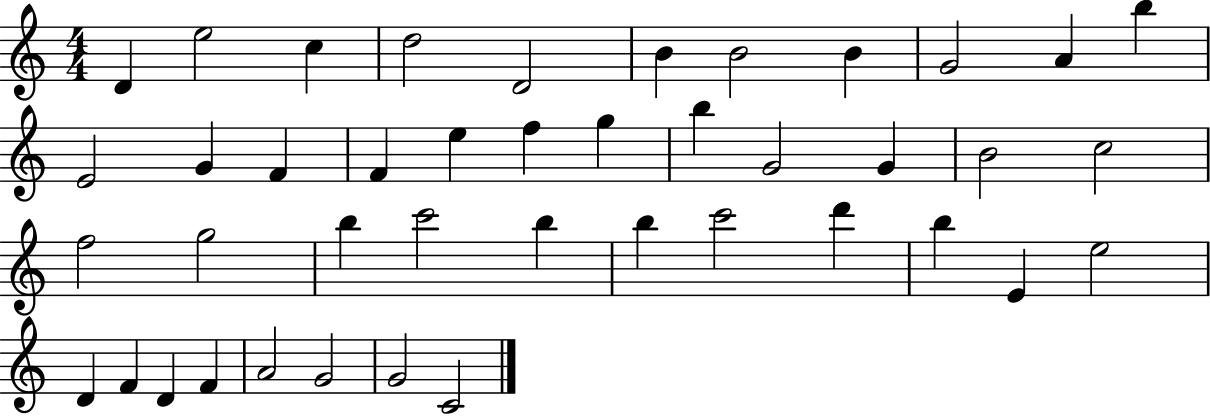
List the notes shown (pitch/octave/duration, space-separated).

D4/q E5/h C5/q D5/h D4/h B4/q B4/h B4/q G4/h A4/q B5/q E4/h G4/q F4/q F4/q E5/q F5/q G5/q B5/q G4/h G4/q B4/h C5/h F5/h G5/h B5/q C6/h B5/q B5/q C6/h D6/q B5/q E4/q E5/h D4/q F4/q D4/q F4/q A4/h G4/h G4/h C4/h